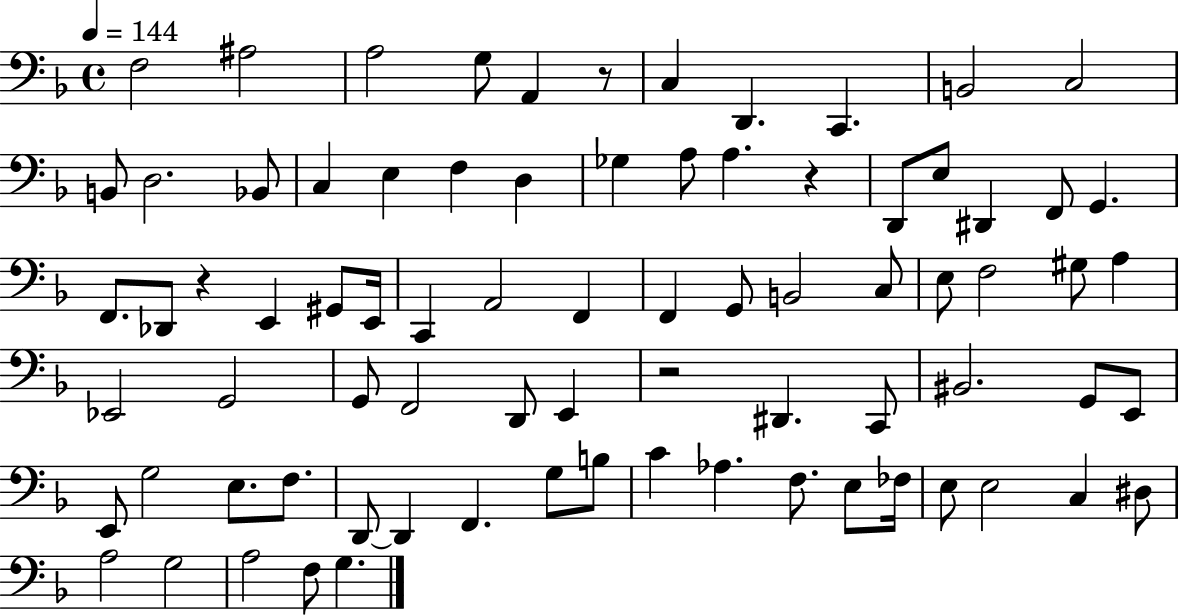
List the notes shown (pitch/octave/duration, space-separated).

F3/h A#3/h A3/h G3/e A2/q R/e C3/q D2/q. C2/q. B2/h C3/h B2/e D3/h. Bb2/e C3/q E3/q F3/q D3/q Gb3/q A3/e A3/q. R/q D2/e E3/e D#2/q F2/e G2/q. F2/e. Db2/e R/q E2/q G#2/e E2/s C2/q A2/h F2/q F2/q G2/e B2/h C3/e E3/e F3/h G#3/e A3/q Eb2/h G2/h G2/e F2/h D2/e E2/q R/h D#2/q. C2/e B#2/h. G2/e E2/e E2/e G3/h E3/e. F3/e. D2/e D2/q F2/q. G3/e B3/e C4/q Ab3/q. F3/e. E3/e Fb3/s E3/e E3/h C3/q D#3/e A3/h G3/h A3/h F3/e G3/q.